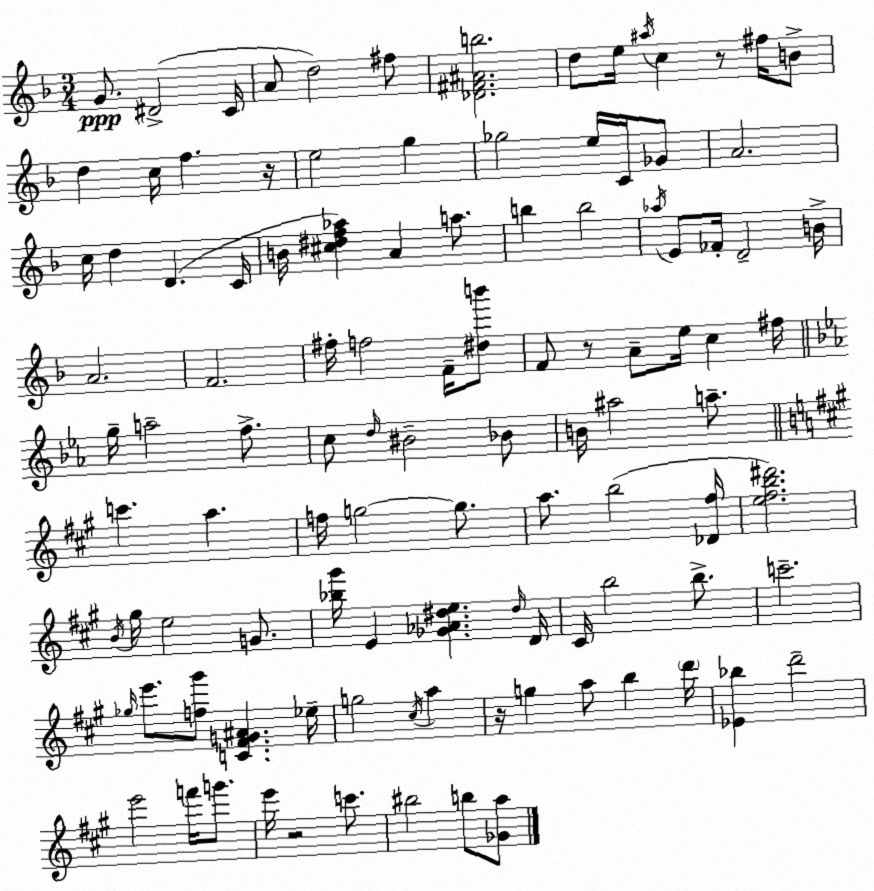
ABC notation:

X:1
T:
M:3/4
L:1/8
K:Dm
!ppp!G3/2 (!accent!^D4 C/2 | A d4) ^f | [_D^F^A=b]6 | d e/2 {/^a/2} c2 z ^f/2 !accent!=B |
d2 c/2 f3 z/2 | e4 g2 | _g4 e/2 C/2 _G | A6 |
c/2 d2 (D3 C/2 | =B/2 [^c^df_a]2) =A2 =a3/2 | =b2 =b4 | {/_a/2} E ._F/2 !tenuto!D4 !accent!=B/2 |
A6 | F6 | .^f/2 =f4 !tenuto!=F/2 [^d=b'] | F z !tenuto!A e/2 c2 ^f/2 ||
K:Cm
!tenuto!g/2 !tenuto!=a4 !accent!f3/2 | c {d/2} !tenuto!^B4 _B | =B/2 ^a4 !tenuto!=a3/2 ||
K:A
=c'3 a3 | =f/2 =g4- =g3/2 | a3/2 (b4 [_Df]/2 | [efb^d']6) |
{/B/2} g/2 e4 =G3/2 | [_bg']/2 E2 [_G_A^de]3 {^d/2} =D/2 | C/2 b4 !accent!b3/2 | !tenuto!=c'6 |
{_g/2} e'3/2 [=f^g'] [=C^F=G^A]3 !tenuto!_e/2 | =g4 {/c/2} a2 | z/2 =g2 a b2 d'/2 | [_E_b]2 !tenuto!d'4 |
e'4 =f'/2 =g'3/2 | e'/2 z4 =c'3/2 | ^b4 =b [_Ga] |]